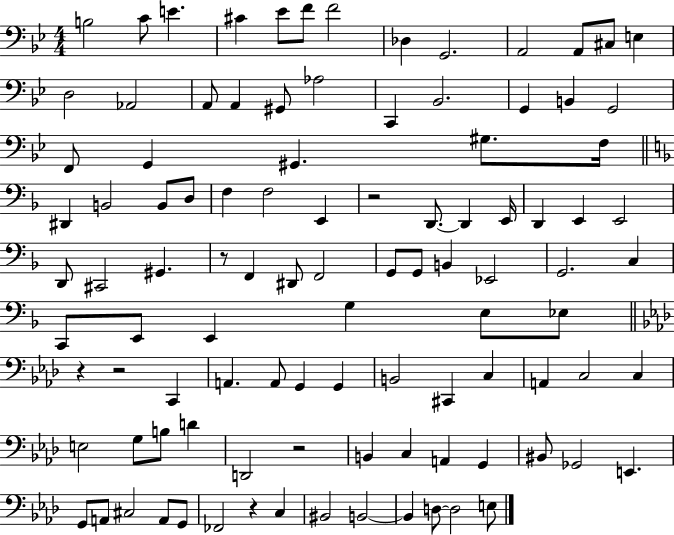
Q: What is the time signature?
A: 4/4